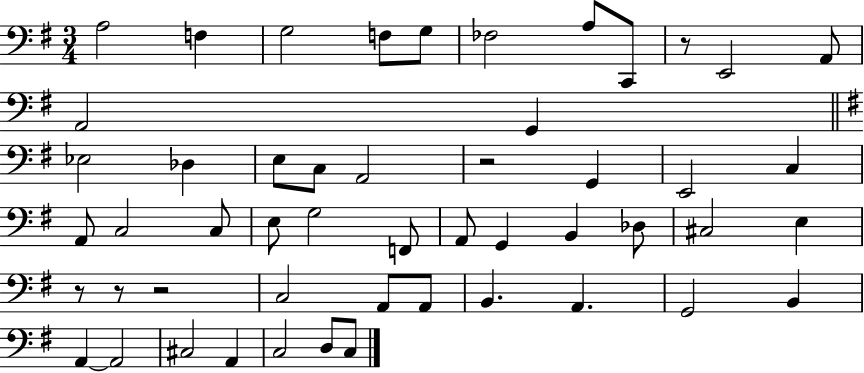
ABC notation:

X:1
T:
M:3/4
L:1/8
K:G clef=bass
A,4 =F,2 | G,4 =F, G, | _F,4 A, C,, | z E,,4 A,, |
A,,4 G,,2 ||
K:G clef=bass
_E,4 _D,2 | E, C, A,,4 | z4 G,,2 | E,,4 C,2 |
A,, C,4 C, | E, G,4 =F,, | A,, G,,2 B,,2 _D, | ^C,4 E,2 |
z z z4 | C,4 A,, A,, | B,,3 A,,3 | G,,4 B,,2 |
A,,2- A,,4 | ^C,4 A,,2 | C,4 D, C, |]